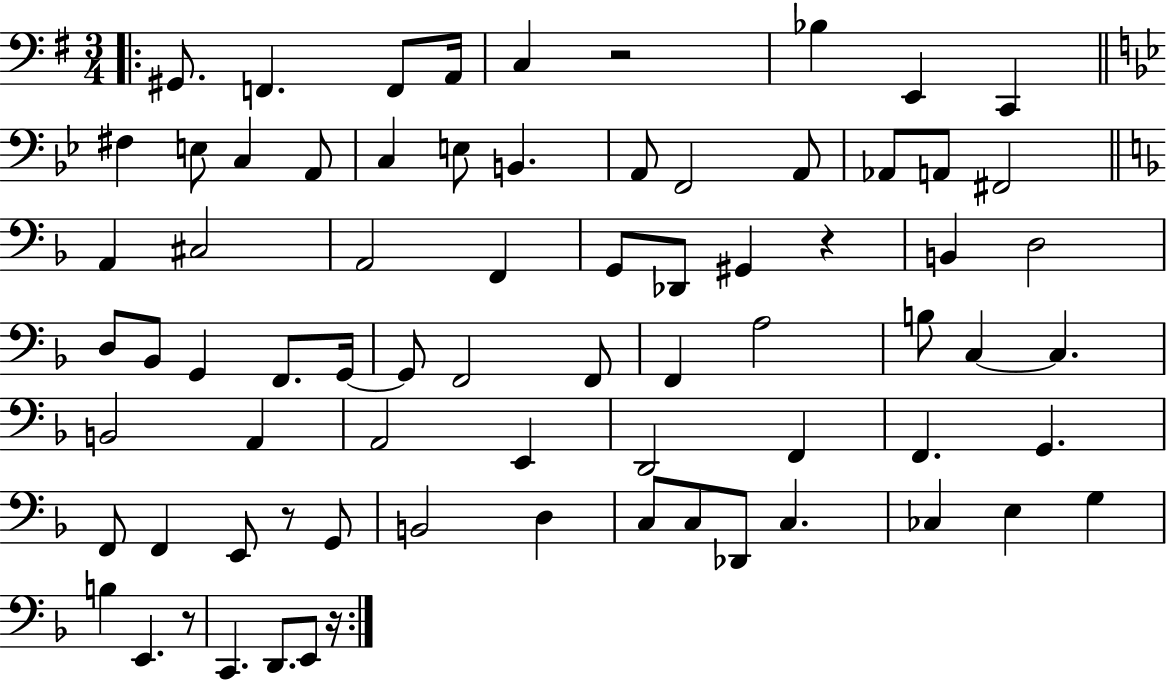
{
  \clef bass
  \numericTimeSignature
  \time 3/4
  \key g \major
  \repeat volta 2 { \bar ".|:" gis,8. f,4. f,8 a,16 | c4 r2 | bes4 e,4 c,4 | \bar "||" \break \key g \minor fis4 e8 c4 a,8 | c4 e8 b,4. | a,8 f,2 a,8 | aes,8 a,8 fis,2 | \break \bar "||" \break \key f \major a,4 cis2 | a,2 f,4 | g,8 des,8 gis,4 r4 | b,4 d2 | \break d8 bes,8 g,4 f,8. g,16~ | g,8 f,2 f,8 | f,4 a2 | b8 c4~ c4. | \break b,2 a,4 | a,2 e,4 | d,2 f,4 | f,4. g,4. | \break f,8 f,4 e,8 r8 g,8 | b,2 d4 | c8 c8 des,8 c4. | ces4 e4 g4 | \break b4 e,4. r8 | c,4. d,8. e,8 r16 | }
}